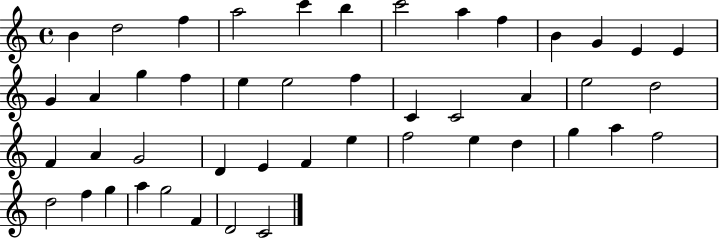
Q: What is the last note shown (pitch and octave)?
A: C4